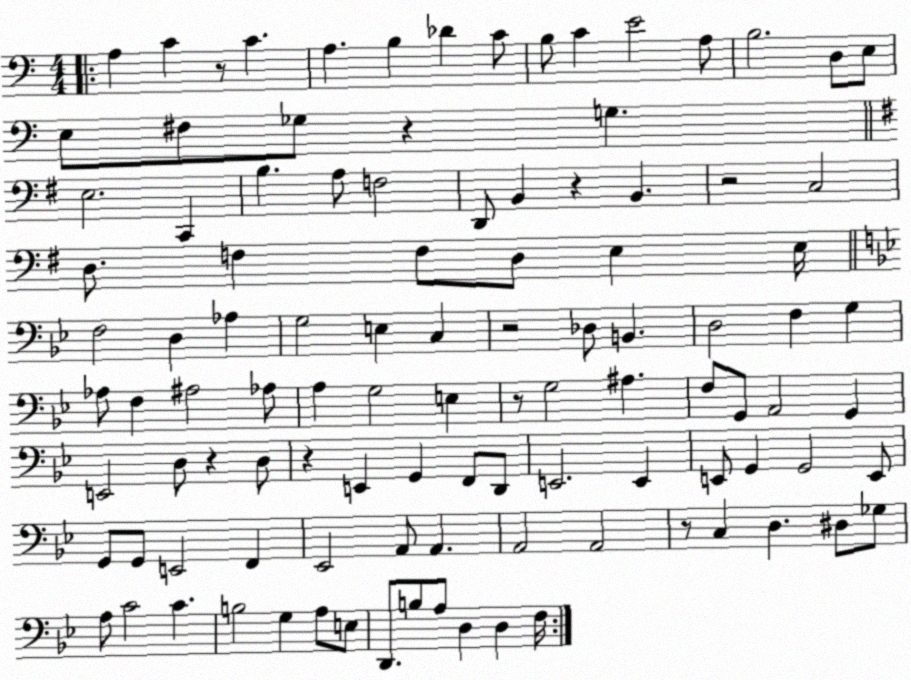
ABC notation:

X:1
T:
M:4/4
L:1/8
K:C clef=bass
|: A,2 C2 z C3 | A,3 B,2 _D2 C | B, C2 E4 A, | B,6 D, E, |
E, ^F, _G, z2 =G,3 ||
K:G clef=bass
E,6 C,,2 | B,3 A, =F,4 | D,, B,,2 z2 B,,3 | z4 C,4 |
D,3/2 =F,2 =F, D, E,2 E,/2 ||
K:Bb clef=bass
F,4 D,2 _A,2 | G,4 =E,2 C,2 | z4 _D, =B,,3 | D,4 F,2 G,2 |
_A, F,2 ^A,4 _A, | A,2 G,4 =E,2 | z G,4 ^A,3 | F, G,, A,,4 G,,2 |
=E,,4 D, z2 D, | z2 =E,,2 G,,2 F,, D,, | =E,,6 =E,,2 | =E,, G,,2 G,,4 =E,, |
G,, G,, =E,,4 F,,2 | E,,4 A,, A,,3 | A,,4 A,,4 | z C,2 D,3 ^D, _G, |
A, C4 C3 | =B,4 G,2 A, =E, | D,,3/2 =B, A, D,2 D,2 F,/2 :|